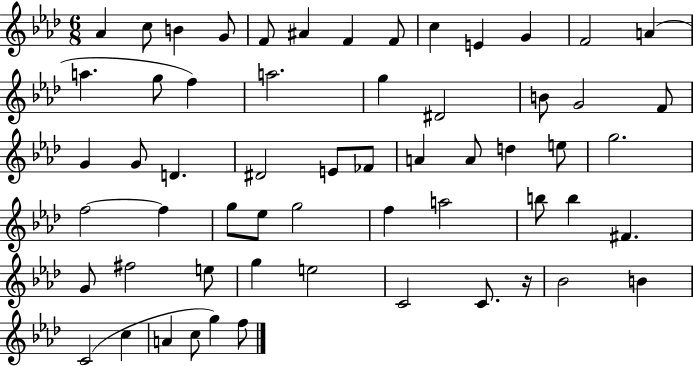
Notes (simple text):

Ab4/q C5/e B4/q G4/e F4/e A#4/q F4/q F4/e C5/q E4/q G4/q F4/h A4/q A5/q. G5/e F5/q A5/h. G5/q D#4/h B4/e G4/h F4/e G4/q G4/e D4/q. D#4/h E4/e Fb4/e A4/q A4/e D5/q E5/e G5/h. F5/h F5/q G5/e Eb5/e G5/h F5/q A5/h B5/e B5/q F#4/q. G4/e F#5/h E5/e G5/q E5/h C4/h C4/e. R/s Bb4/h B4/q C4/h C5/q A4/q C5/e G5/q F5/e